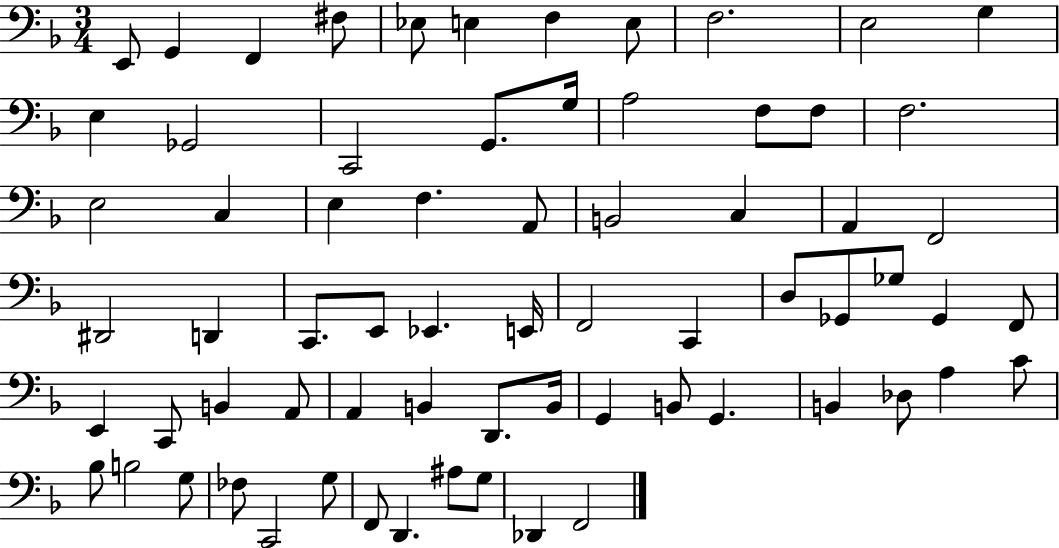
{
  \clef bass
  \numericTimeSignature
  \time 3/4
  \key f \major
  e,8 g,4 f,4 fis8 | ees8 e4 f4 e8 | f2. | e2 g4 | \break e4 ges,2 | c,2 g,8. g16 | a2 f8 f8 | f2. | \break e2 c4 | e4 f4. a,8 | b,2 c4 | a,4 f,2 | \break dis,2 d,4 | c,8. e,8 ees,4. e,16 | f,2 c,4 | d8 ges,8 ges8 ges,4 f,8 | \break e,4 c,8 b,4 a,8 | a,4 b,4 d,8. b,16 | g,4 b,8 g,4. | b,4 des8 a4 c'8 | \break bes8 b2 g8 | fes8 c,2 g8 | f,8 d,4. ais8 g8 | des,4 f,2 | \break \bar "|."
}